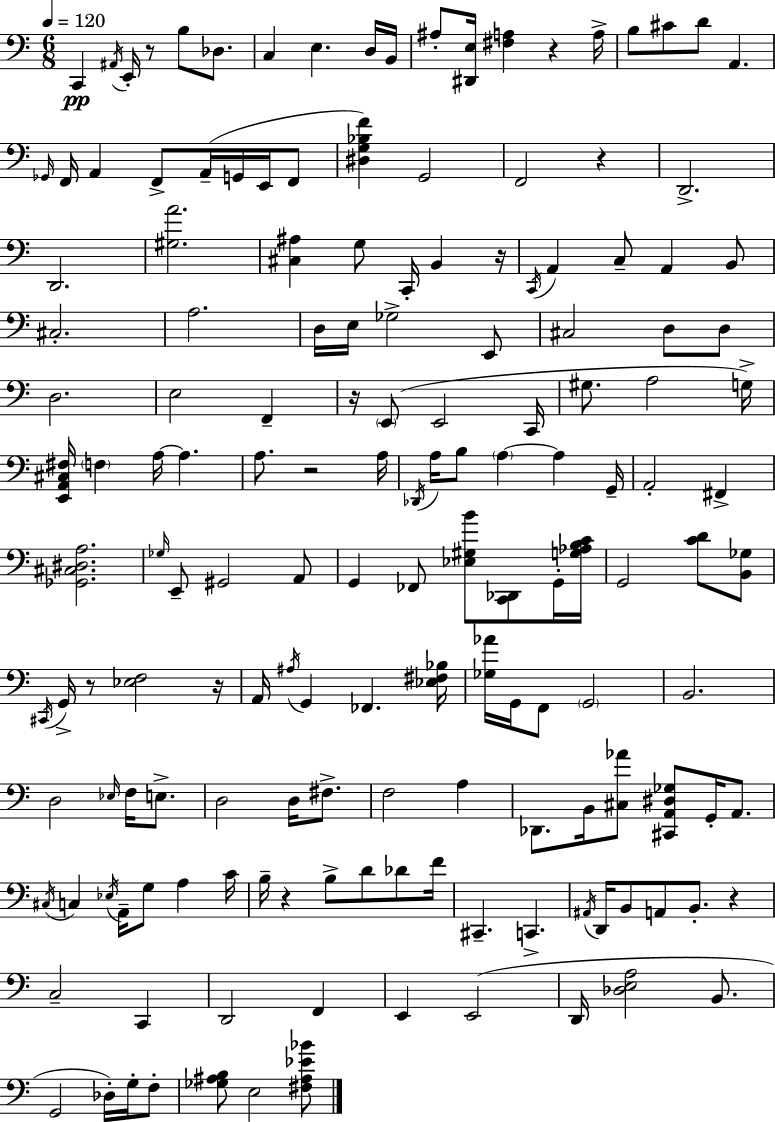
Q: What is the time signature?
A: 6/8